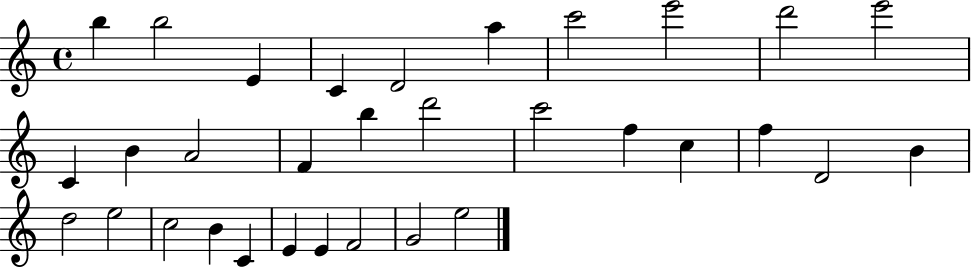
B5/q B5/h E4/q C4/q D4/h A5/q C6/h E6/h D6/h E6/h C4/q B4/q A4/h F4/q B5/q D6/h C6/h F5/q C5/q F5/q D4/h B4/q D5/h E5/h C5/h B4/q C4/q E4/q E4/q F4/h G4/h E5/h